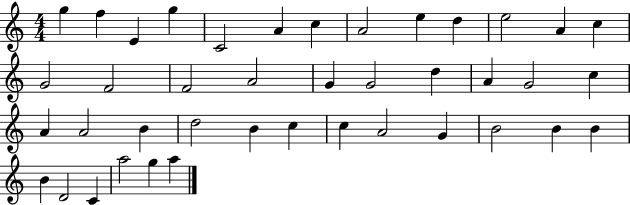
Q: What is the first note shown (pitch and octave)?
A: G5